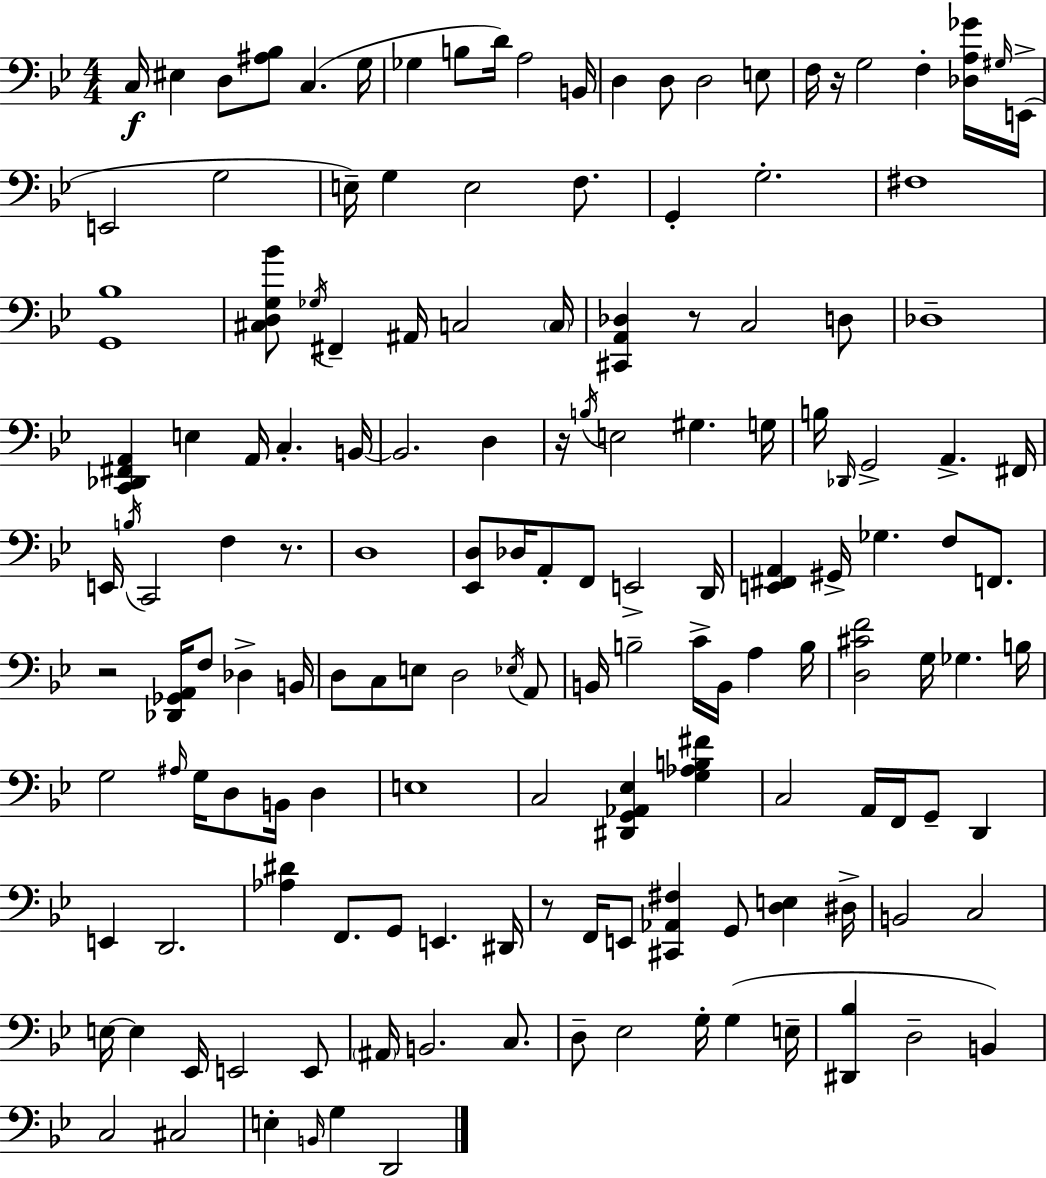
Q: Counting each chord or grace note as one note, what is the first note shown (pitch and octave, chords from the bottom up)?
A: C3